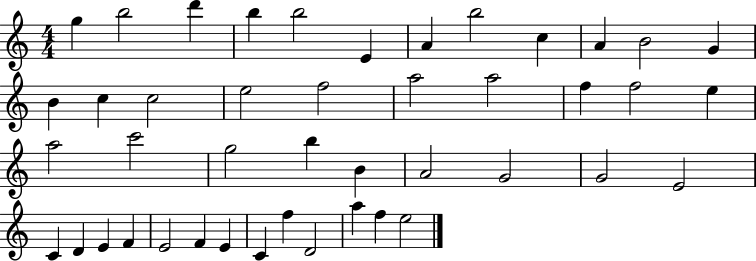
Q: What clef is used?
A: treble